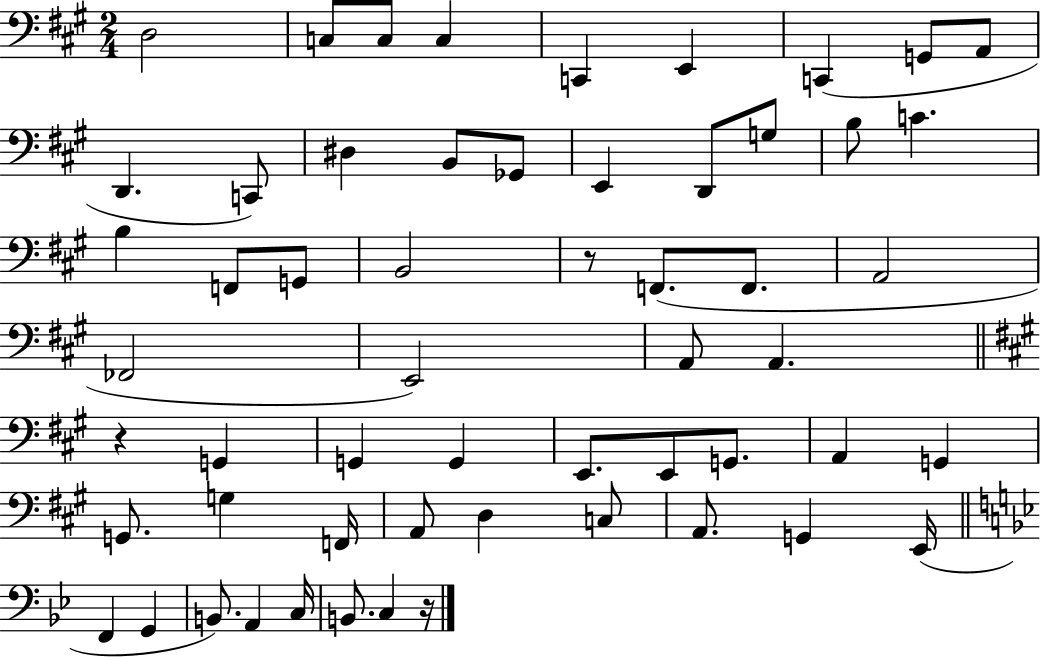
D3/h C3/e C3/e C3/q C2/q E2/q C2/q G2/e A2/e D2/q. C2/e D#3/q B2/e Gb2/e E2/q D2/e G3/e B3/e C4/q. B3/q F2/e G2/e B2/h R/e F2/e. F2/e. A2/h Fb2/h E2/h A2/e A2/q. R/q G2/q G2/q G2/q E2/e. E2/e G2/e. A2/q G2/q G2/e. G3/q F2/s A2/e D3/q C3/e A2/e. G2/q E2/s F2/q G2/q B2/e. A2/q C3/s B2/e. C3/q R/s